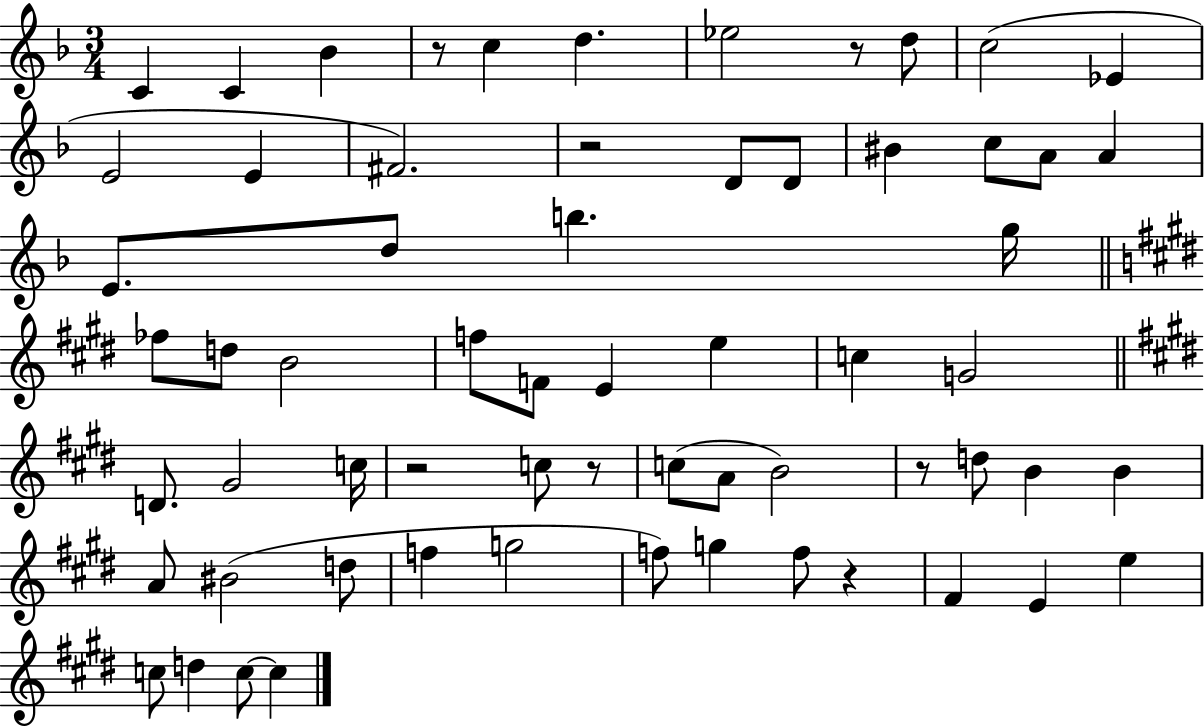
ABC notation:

X:1
T:
M:3/4
L:1/8
K:F
C2 C2 B2 | z c2 d3 | _e4 z d | (c4 _E2 |
E4 E2 | ^F6) | z4 D D | ^B2 c A A2 |
E3/2 d =b3 g/2 ||
K:E
_f =d B4 | =f =F E2 e2 | =c2 =G4 ||
K:E
=D3/2 G4 =c/2 | z4 =c z | (=c A B4) | z =d B2 B2 |
A (^B4 =d | =f2 =g4 | =f) =g2 =f z2 | F2 E2 e2 |
=c =d2 =c- =c2 |]